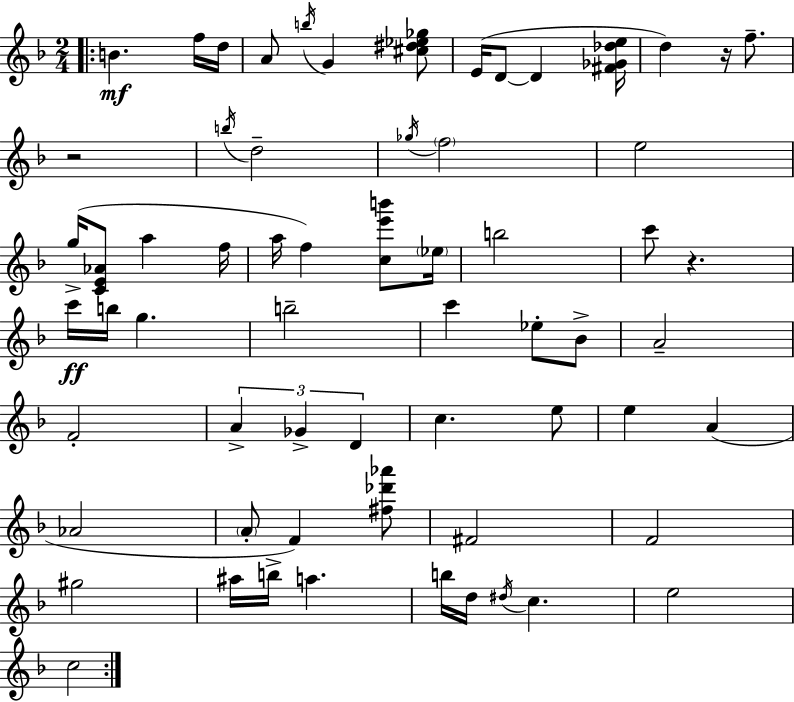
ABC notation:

X:1
T:
M:2/4
L:1/8
K:Dm
|: !mf!=B3 f/2 d/2 | A {/=b/2} G2 [^c^d_e_g] | (E/2 D- D2 [^F_G_de]/2 | d2) z/2 !tenuto!f3/2 |
z4 | {/=b/2} !tenuto!d4 | {/_g/2} f4 | e4 |
(!accent!g/2 [CE_A] =a2 f/2 | a/2 f2) [ce'=b'] _e/2 | =b4 | c' z3 |
!ff!c'/2 =b/2 g3 | !tenuto!=b4 | c'2 ._e !accent!B | !tenuto!A4 |
.F4 | (3!accent!A2 !accent!_G2 D2 | c3 e | e2 (A2 |
_A4 | .A F2) [^f_d'_a'] | ^F4 | F4 |
^g4 | ^a/2 !accent!=b/2 =a3 | =b/2 d/2 {/^d/2} c3 | e4 |
c4 :|